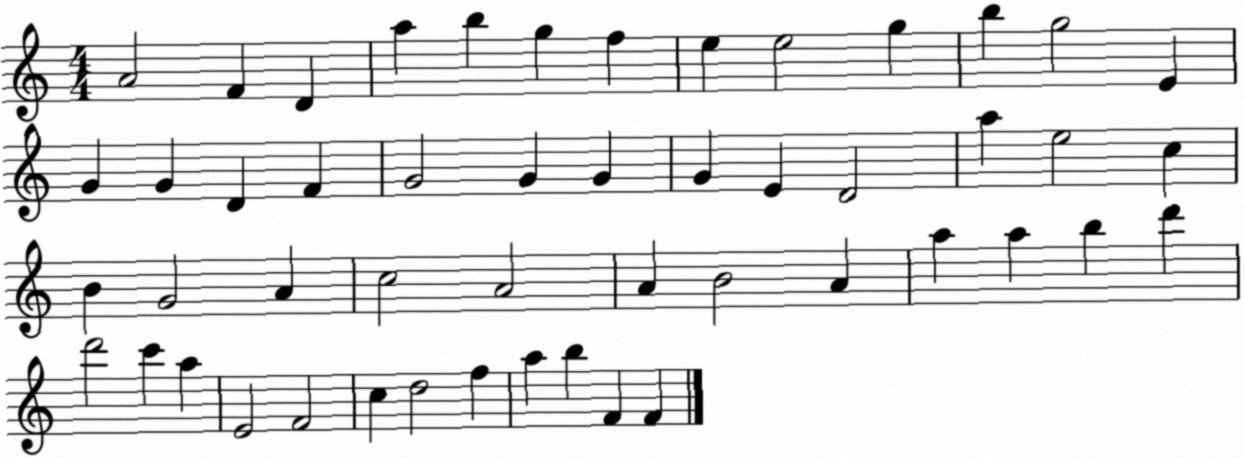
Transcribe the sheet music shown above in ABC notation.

X:1
T:
M:4/4
L:1/8
K:C
A4 F2 D2 | a2 b2 g2 f2 | e2 e4 g2 | b2 g4 E2 |
G2 G2 D2 F2 | G4 G2 G2 | G2 E2 D4 | a2 e4 c2 |
B2 G4 A2 | c4 A4 | A2 B4 A2 | a2 a2 b2 d'2 |
d'4 c'2 a2 | E4 F4 | c2 d4 f2 | a2 b2 F2 F2 |]